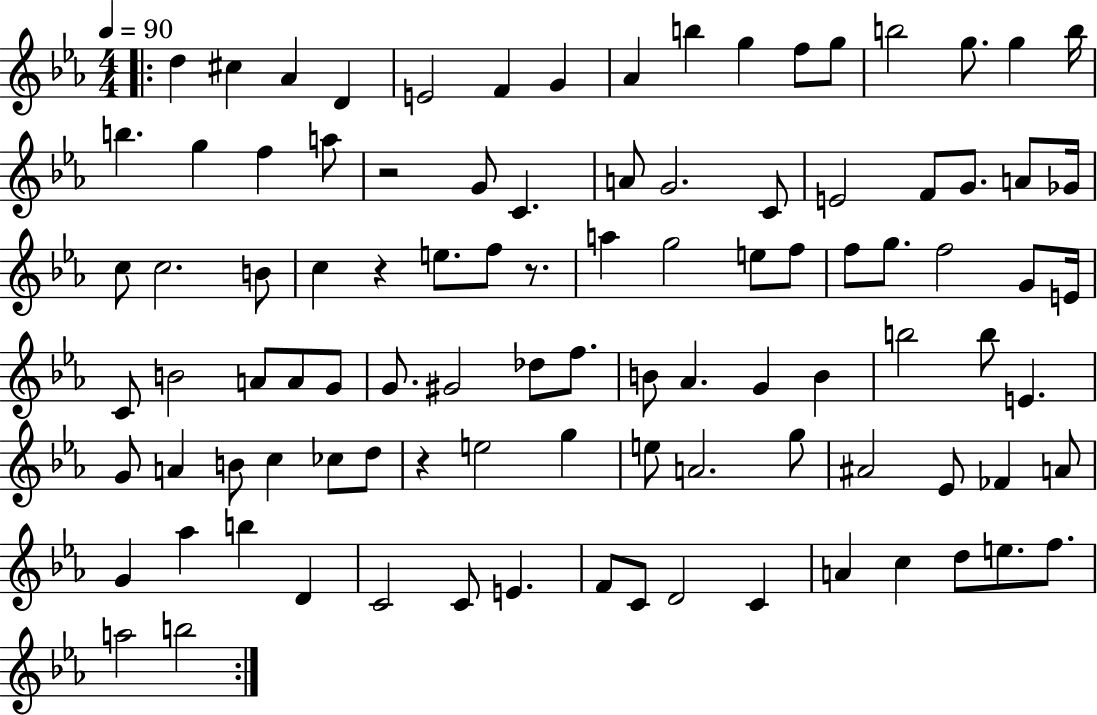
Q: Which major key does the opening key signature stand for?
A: Eb major